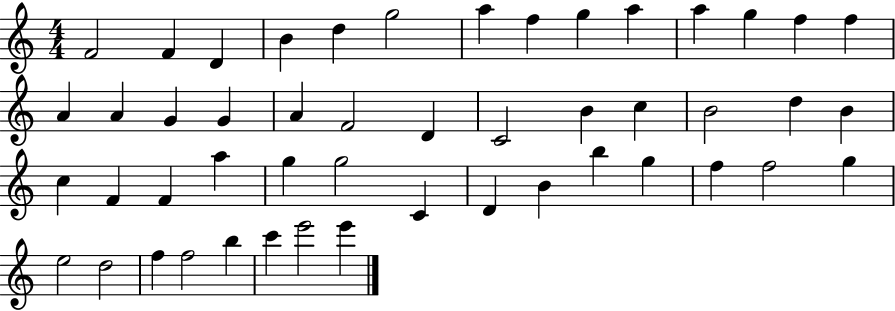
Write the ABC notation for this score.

X:1
T:
M:4/4
L:1/8
K:C
F4 F2 D2 | B2 d2 g4 | a2 f2 g2 a2 | a2 g2 f2 f2 |
A2 A2 G2 G2 | A2 F4 D2 | C4 B2 c2 | B4 d2 B2 |
c2 F2 F2 a2 | g2 g4 C2 | D2 B2 b2 g2 | f2 f4 g2 |
e4 d4 | f2 f4 b2 | c'2 e'4 e'2 |]